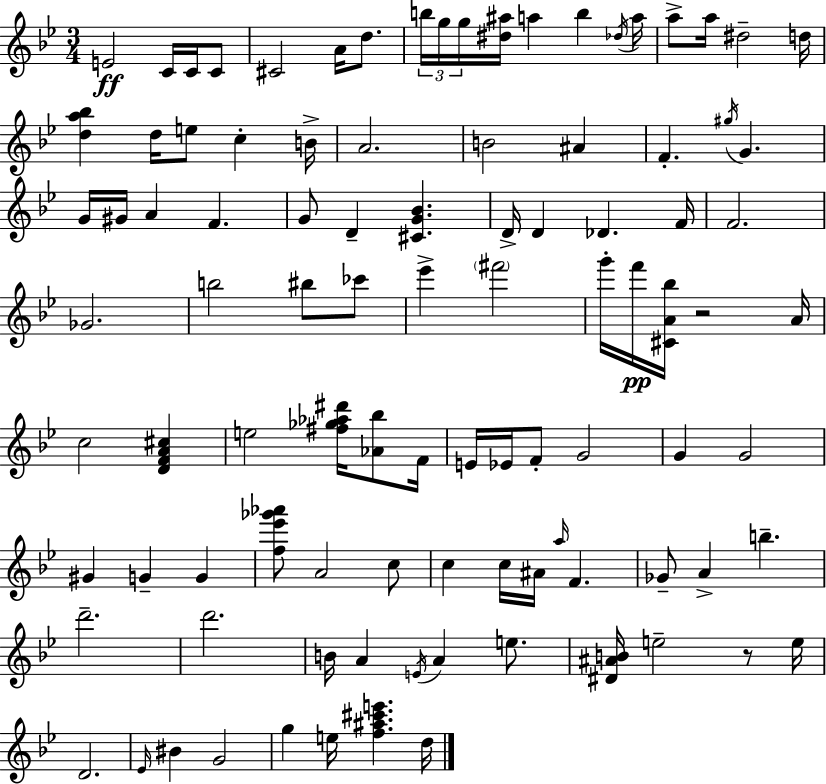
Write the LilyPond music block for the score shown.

{
  \clef treble
  \numericTimeSignature
  \time 3/4
  \key bes \major
  e'2\ff c'16 c'16 c'8 | cis'2 a'16 d''8. | \tuplet 3/2 { b''16 g''16 g''16 } <dis'' ais''>16 a''4 b''4 \acciaccatura { des''16 } a''16 | a''8-> a''16 dis''2-- d''16 | \break <d'' a'' bes''>4 d''16 e''8 c''4-. b'16-> | a'2. | b'2 ais'4 | f'4.-. \acciaccatura { gis''16 } g'4. | \break g'16 gis'16 a'4 f'4. | g'8 d'4-- <cis' g' bes'>4. | d'16-> d'4 des'4. f'16 | f'2. | \break ges'2. | b''2 bis''8 ces'''8 | ees'''4-> \parenthesize fis'''2 | g'''16-. f'''16\pp <cis' a' bes''>16 r2 a'16 | \break c''2 <d' f' a' cis''>4 | e''2 <fis'' ges'' aes'' dis'''>16 <aes' bes''>8 f'16 | e'16 ees'16 f'8-. g'2 | g'4 g'2 | \break gis'4 g'4-- g'4 | <f'' ees''' ges''' aes'''>8 a'2 c''8 | c''4 c''16 ais'16 \grace { a''16 } f'4. | ges'8-- a'4-> b''4.-- | \break d'''2.-- | d'''2. | b'16 a'4 \acciaccatura { e'16 } a'4 e''8. | <dis' ais' b'>16 e''2-- r8 e''16 | \break d'2. | \grace { ees'16 } bis'4 g'2 | g''4 e''16 <f'' ais'' cis''' e'''>4. d''16 | \bar "|."
}